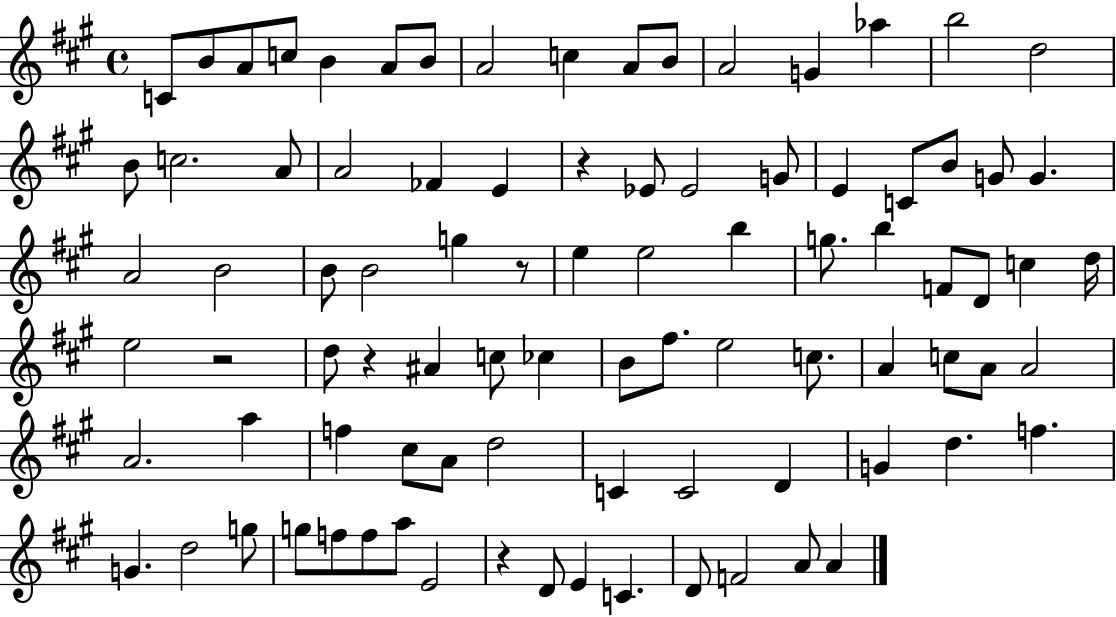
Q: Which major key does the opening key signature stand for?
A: A major